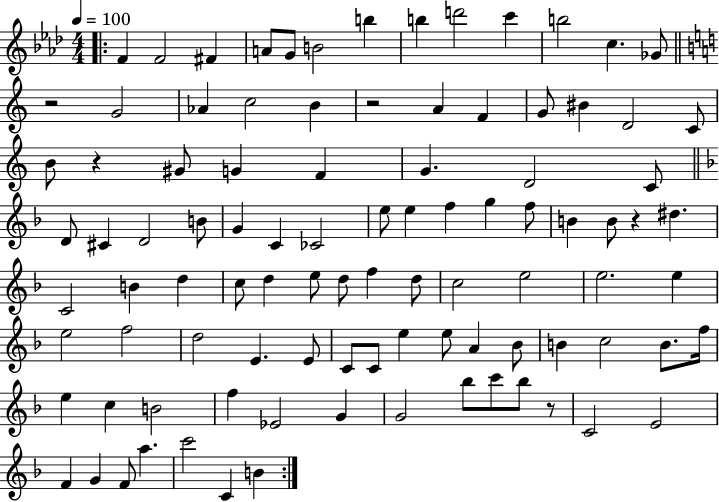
F4/q F4/h F#4/q A4/e G4/e B4/h B5/q B5/q D6/h C6/q B5/h C5/q. Gb4/e R/h G4/h Ab4/q C5/h B4/q R/h A4/q F4/q G4/e B#4/q D4/h C4/e B4/e R/q G#4/e G4/q F4/q G4/q. D4/h C4/e D4/e C#4/q D4/h B4/e G4/q C4/q Cb4/h E5/e E5/q F5/q G5/q F5/e B4/q B4/e R/q D#5/q. C4/h B4/q D5/q C5/e D5/q E5/e D5/e F5/q D5/e C5/h E5/h E5/h. E5/q E5/h F5/h D5/h E4/q. E4/e C4/e C4/e E5/q E5/e A4/q Bb4/e B4/q C5/h B4/e. F5/s E5/q C5/q B4/h F5/q Eb4/h G4/q G4/h Bb5/e C6/e Bb5/e R/e C4/h E4/h F4/q G4/q F4/e A5/q. C6/h C4/q B4/q